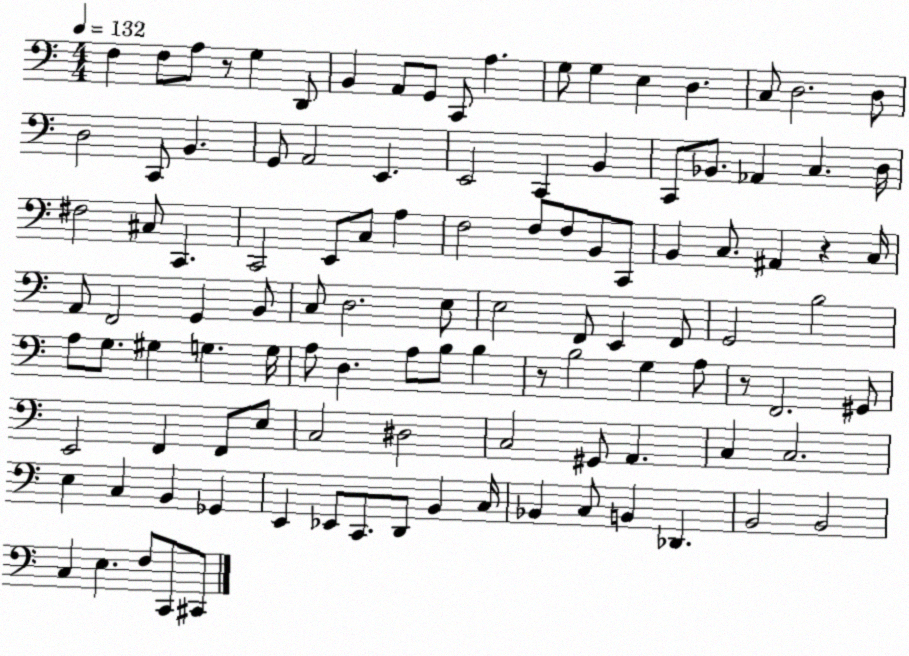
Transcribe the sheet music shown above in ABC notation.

X:1
T:
M:4/4
L:1/8
Q:1/4=132
K:C clef=bass
F,2 F, A, z G,2 D,, | B,,2 A,, G,, C,, A,3 | G, G,2 E,2 D,3 | C, D,6 D, |
D,4 C,, B,,3 | G,, A,,4 E,,3 | E,,4 C,,2 B,,2 | C,, _B,,3/2 _A,,2 C,3 D,/2 |
^F,4 ^C, =C,,3 | C,,4 E,, C, A,2 | F,4 F, F, B,, C,, | B,,2 C,3/2 ^A,,2 z2 C,/2 |
A,, F,,4 G,,2 B,, | C, D,6 E, | E,4 F,, E,,2 F,, | G,,4 B,4 |
A, G,3/2 ^G,2 =G,3 =G,/2 | A, D,3 A, B, B,2 | z B,4 G,2 A, | z F,,6 ^G,, |
E,,4 F,,2 F,, E, | C,4 ^D,4 | C,4 ^G,, A,,3 | C,2 C,6 |
E,2 C,2 B,,2 _G,,2 | E,,2 _E,, C,,3/2 D,, B,,2 C,/2 | _B,,2 C, =B,,2 _D,,3 | B,,4 B,,4 |
C,2 E,3 F, C,, ^C,, |]